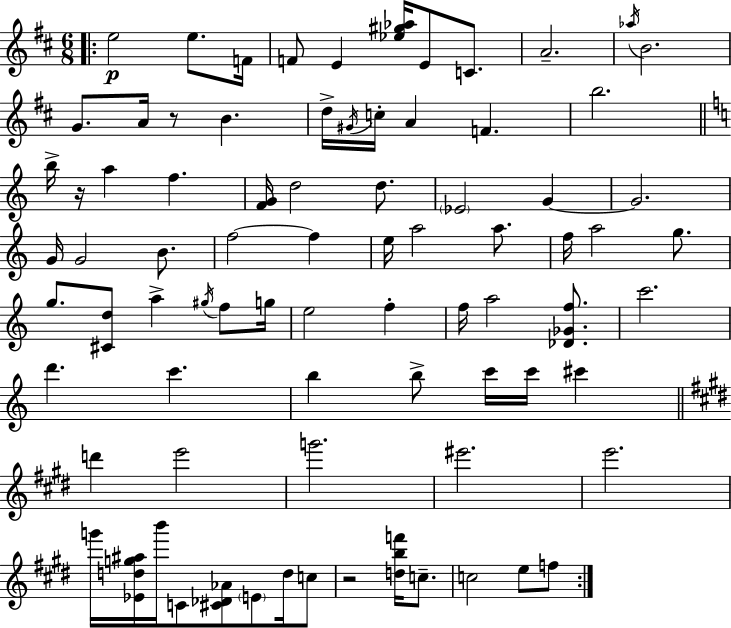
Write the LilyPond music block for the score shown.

{
  \clef treble
  \numericTimeSignature
  \time 6/8
  \key d \major
  \repeat volta 2 { \bar ".|:" e''2\p e''8. f'16 | f'8 e'4 <ees'' gis'' aes''>16 e'8 c'8. | a'2.-- | \acciaccatura { aes''16 } b'2. | \break g'8. a'16 r8 b'4. | d''16-> \acciaccatura { gis'16 } c''16-. a'4 f'4. | b''2. | \bar "||" \break \key c \major b''16-> r16 a''4 f''4. | <f' g'>16 d''2 d''8. | \parenthesize ees'2 g'4~ | g'2. | \break g'16 g'2 b'8. | f''2~ f''4 | e''16 a''2 a''8. | f''16 a''2 g''8. | \break g''8. <cis' d''>8 a''4-> \acciaccatura { gis''16 } f''8 g''16 | e''2 f''4-. | f''16 a''2 <des' ges' f''>8. | c'''2. | \break d'''4. c'''4. | b''4 b''8-> c'''16 c'''16 cis'''4 | \bar "||" \break \key e \major d'''4 e'''2 | g'''2. | eis'''2. | e'''2. | \break g'''16 <ees' d'' g'' ais''>16 b'''16 c'8 <cis' des' aes'>8 \parenthesize e'8 d''16 c''8 | r2 <d'' b'' f'''>16 c''8.-- | c''2 e''8 f''8 | }
}